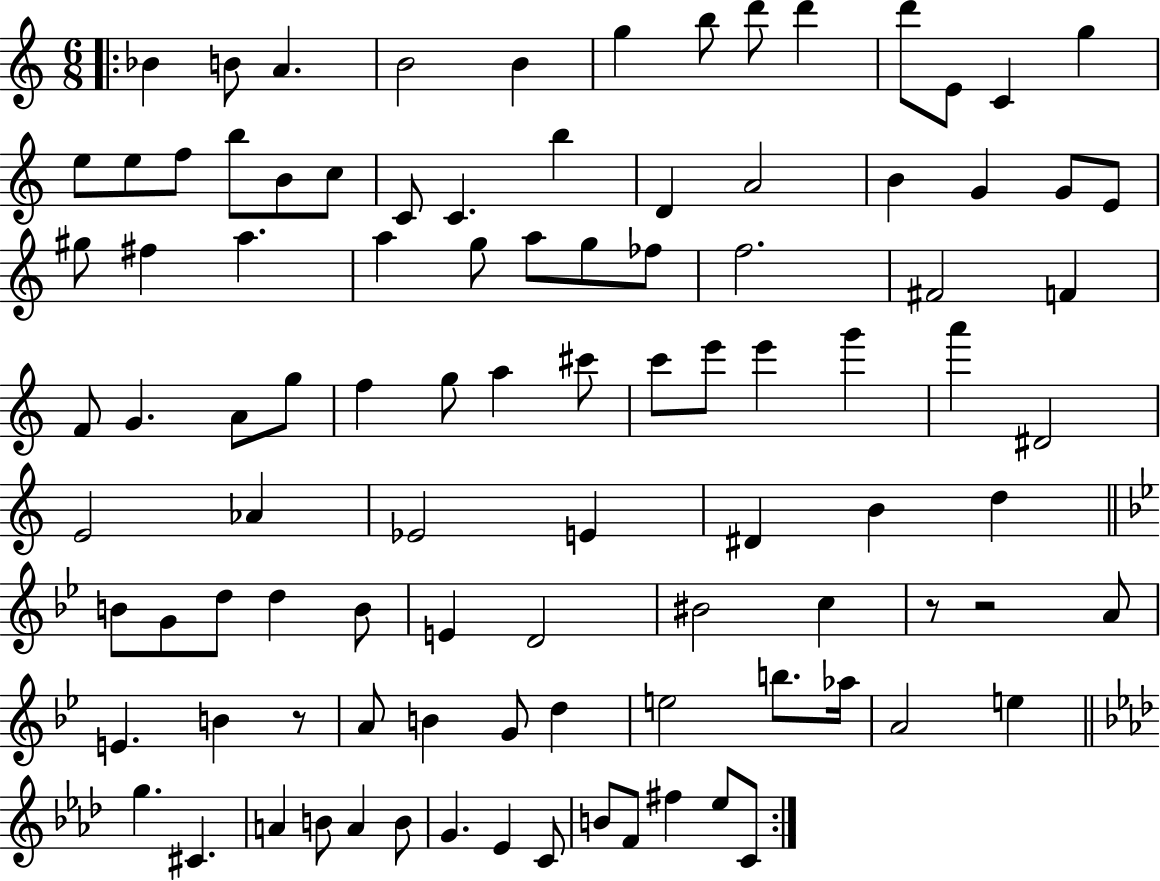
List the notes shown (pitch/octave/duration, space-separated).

Bb4/q B4/e A4/q. B4/h B4/q G5/q B5/e D6/e D6/q D6/e E4/e C4/q G5/q E5/e E5/e F5/e B5/e B4/e C5/e C4/e C4/q. B5/q D4/q A4/h B4/q G4/q G4/e E4/e G#5/e F#5/q A5/q. A5/q G5/e A5/e G5/e Fb5/e F5/h. F#4/h F4/q F4/e G4/q. A4/e G5/e F5/q G5/e A5/q C#6/e C6/e E6/e E6/q G6/q A6/q D#4/h E4/h Ab4/q Eb4/h E4/q D#4/q B4/q D5/q B4/e G4/e D5/e D5/q B4/e E4/q D4/h B#4/h C5/q R/e R/h A4/e E4/q. B4/q R/e A4/e B4/q G4/e D5/q E5/h B5/e. Ab5/s A4/h E5/q G5/q. C#4/q. A4/q B4/e A4/q B4/e G4/q. Eb4/q C4/e B4/e F4/e F#5/q Eb5/e C4/e